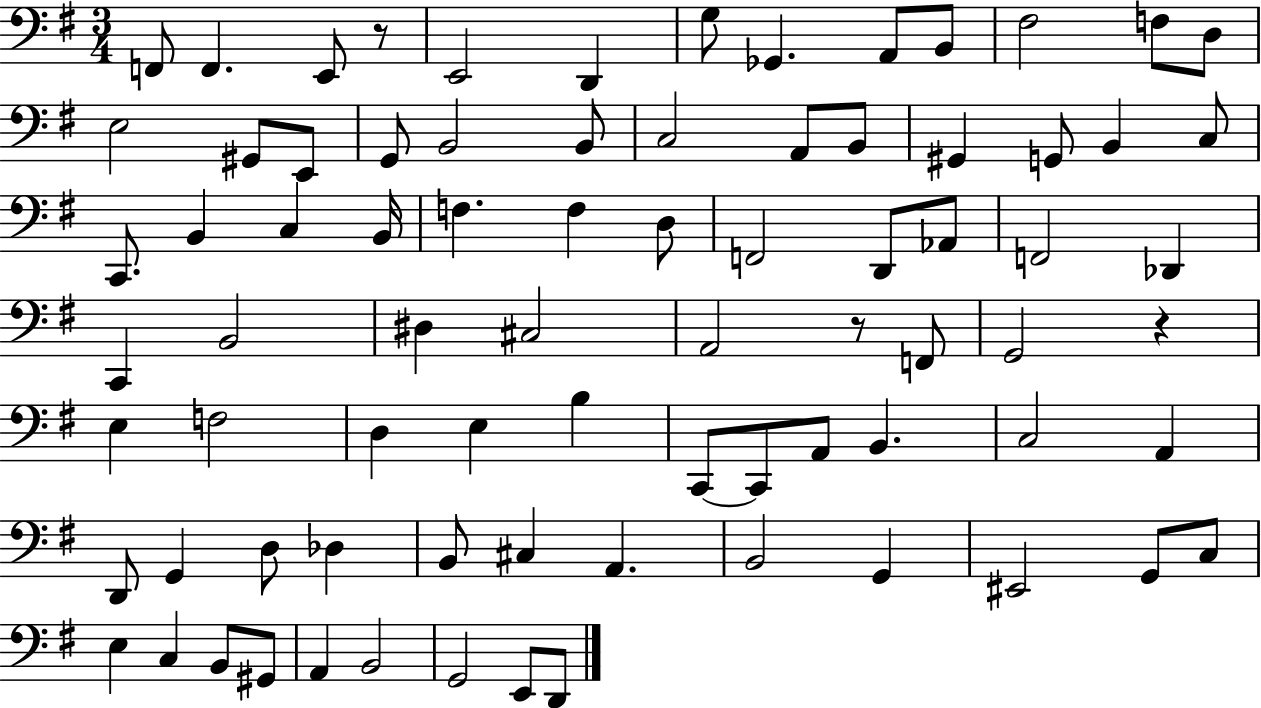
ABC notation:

X:1
T:
M:3/4
L:1/8
K:G clef=bass
=F,, =F,,3 E,, z | E,,4 D,,2 | G, _G,,3 A,, B,, | F,4 =F, D, |
E,4 ^G,, E,, | G,, B,,4 B,, | C,4 A,, B,, | ^G,,2 =G,, B,,2 C, |
C,,3/2 B,,2 C,2 B,,/2 | =F,3 =F,2 D, | =F,,4 D,, _A,, | =F,,4 _D,,2 |
C,,2 B,,4 | ^D,2 ^C,4 | A,,4 z =F,, | G,,4 z2 |
E,2 =F,4 | D,2 E,2 B,2 | C,,- C,, A,, B,,3 | C,4 A,,2 |
D,, G,,2 D, _D,2 | B,, ^C,2 A,,3 | B,,4 G,,2 | ^E,,4 G,, C, |
E,2 C,2 B,, ^G,, | A,,2 B,,4 | G,,4 E,, D,, |]